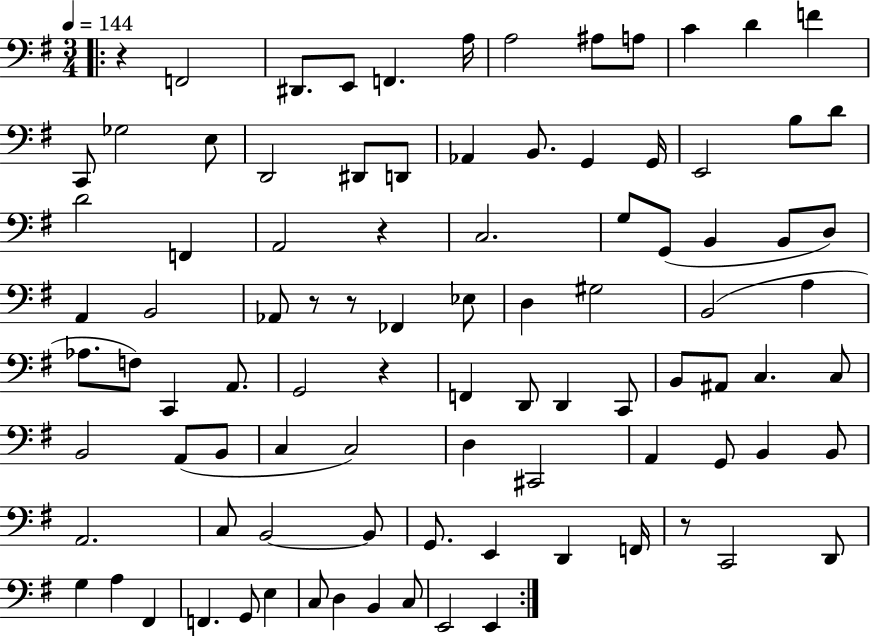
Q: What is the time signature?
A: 3/4